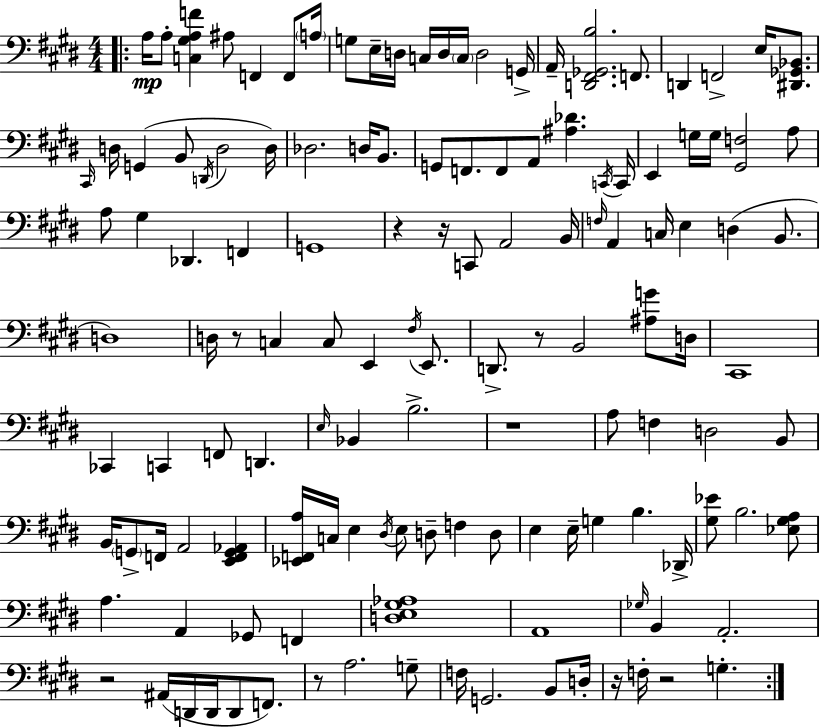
A3/s A3/e [C3,G#3,A3,F4]/q A#3/e F2/q F2/e A3/s G3/e E3/s D3/s C3/s D3/s C3/s D3/h G2/s A2/s [D2,F#2,Gb2,B3]/h. F2/e. D2/q F2/h E3/s [D#2,Gb2,Bb2]/e. {C#2/s} D3/s G2/q B2/e {D2/s} D3/h D3/s Db3/h. D3/s B2/e. G2/e F2/e. F2/e A2/e [A#3,Db4]/q. {C2/s} C2/s E2/q G3/s G3/s [G#2,F3]/h A3/e A3/e G#3/q Db2/q. F2/q G2/w R/q R/s C2/e A2/h B2/s {F3/s} A2/q C3/s E3/q D3/q B2/e. D3/w D3/s R/e C3/q C3/e E2/q {F#3/s} E2/e. D2/e. R/e B2/h [A#3,G4]/e D3/s C#2/w Cb2/q C2/q F2/e D2/q. {E3/s} Bb2/q B3/h. R/w A3/e F3/q D3/h B2/e B2/s G2/e F2/s A2/h [E2,F2,G2,Ab2]/q [Eb2,F2,A3]/s C3/s E3/q {D#3/s} E3/e D3/e F3/q D3/e E3/q E3/s G3/q B3/q. Db2/s [G#3,Eb4]/e B3/h. [Eb3,G#3,A3]/e A3/q. A2/q Gb2/e F2/q [D3,E3,G#3,Ab3]/w A2/w {Gb3/s} B2/q A2/h. R/h A#2/s D2/s D2/s D2/e F2/e. R/e A3/h. G3/e F3/s G2/h. B2/e D3/s R/s F3/s R/h G3/q.